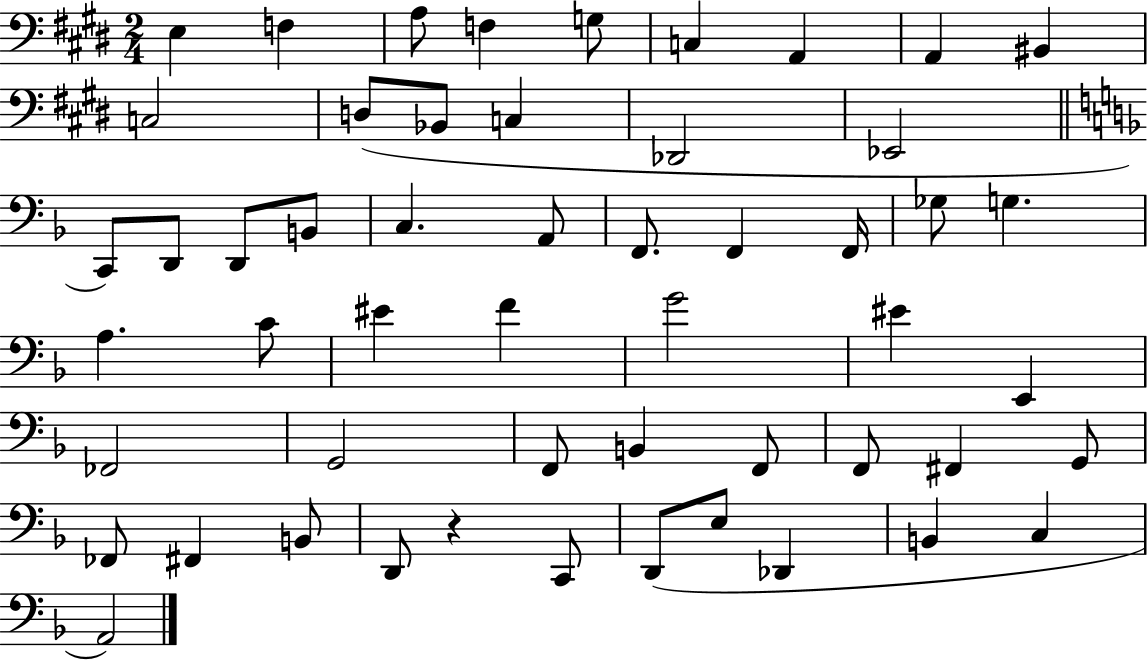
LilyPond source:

{
  \clef bass
  \numericTimeSignature
  \time 2/4
  \key e \major
  e4 f4 | a8 f4 g8 | c4 a,4 | a,4 bis,4 | \break c2 | d8( bes,8 c4 | des,2 | ees,2 | \break \bar "||" \break \key d \minor c,8) d,8 d,8 b,8 | c4. a,8 | f,8. f,4 f,16 | ges8 g4. | \break a4. c'8 | eis'4 f'4 | g'2 | eis'4 e,4 | \break fes,2 | g,2 | f,8 b,4 f,8 | f,8 fis,4 g,8 | \break fes,8 fis,4 b,8 | d,8 r4 c,8 | d,8( e8 des,4 | b,4 c4 | \break a,2) | \bar "|."
}